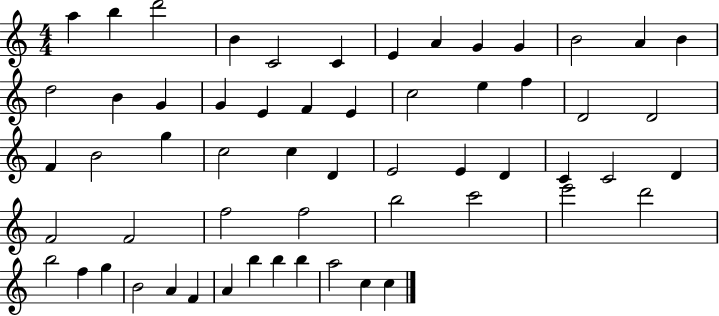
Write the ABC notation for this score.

X:1
T:
M:4/4
L:1/8
K:C
a2 b2 d'4 | B2 C4 C2 | E2 A2 G2 G2 | B4 A2 B2 |
d4 B2 G2 | G2 E2 F2 E2 | c4 e2 f2 | D4 D4 |
F2 B4 g2 | c4 c2 D2 | E4 E2 D2 | C2 C4 D2 |
F4 F4 | f4 f4 | b4 c'4 | e'4 d'4 |
b4 f2 g2 | B4 A2 F2 | A2 b2 b2 b2 | a4 c2 c2 |]